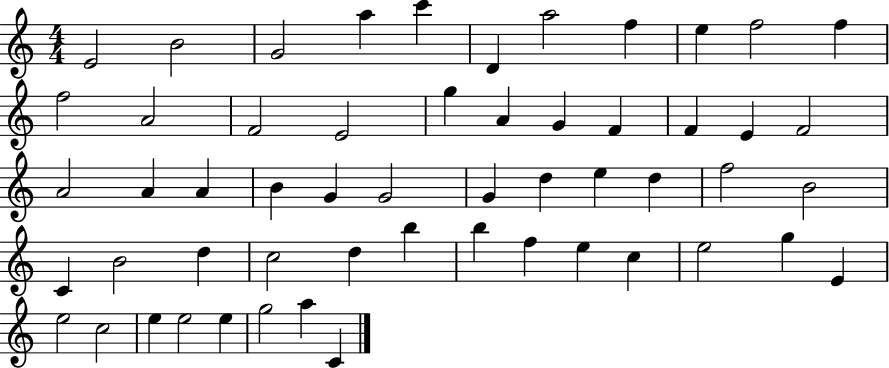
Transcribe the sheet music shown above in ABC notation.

X:1
T:
M:4/4
L:1/8
K:C
E4 B4 | G4 a2 c'2 | D2 a4 f2 | e2 f4 f2 |
f4 A4 | F4 E4 | g2 A2 G2 F2 | F2 E2 F4 |
A4 A2 A2 | B2 G2 G4 | G2 d2 e2 d2 | f4 B4 |
C2 B4 d2 | c4 d2 b2 | b2 f2 e2 c2 | e4 g2 E2 |
e4 c4 | e2 e4 e2 | g4 a2 C2 |]